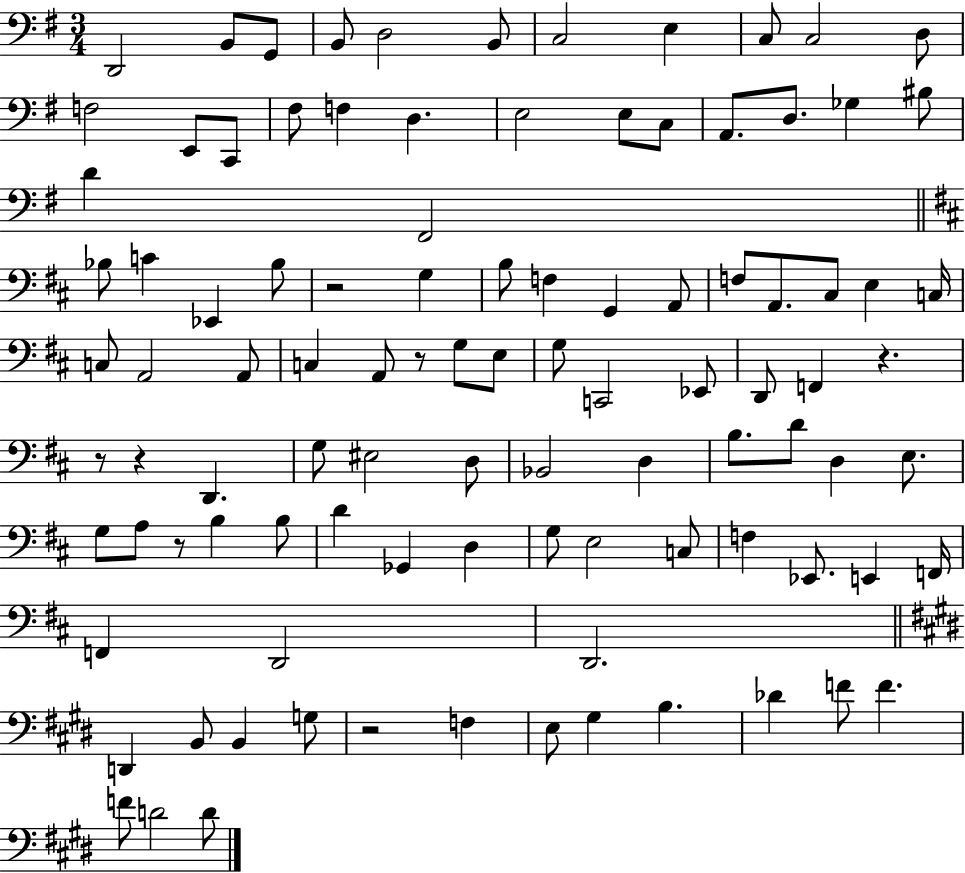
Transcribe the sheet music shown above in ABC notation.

X:1
T:
M:3/4
L:1/8
K:G clef=bass
D,,4 B,, G,, | B,, D,4 B,, | C,4 E,2 | C, C,4 D, |
=F,4 E,, C,, | F, =F,2 D,3 | E,4 E, C, | A,,3/2 D,3/2 _G,2 ^B, |
D2 F,,4 ||
K:Bm clef=bass
_B, =C2 _E,,2 _B, | z4 G,2 | B, =F,2 G,,2 A,, | =F, A,,3/2 C, E,2 =C,/2 |
=C, A,,4 A,, | =C,2 A,, z G, E, | G, =C,,4 _E,, | D,, =F,,2 z3 |
z z2 D,,3 | G, ^E,4 D, | _B,,4 D,2 | B,3/2 D D,2 E,3/2 |
G, A, z B,2 B, | D2 _G,,2 D,2 | G, E,4 =C, | =F,2 _E,,3/2 =E,,2 =F,,/2 |
=F,,2 D,,4 | D,,6 ||
K:E clef=bass
=D,,2 B,, B,,2 =G, | z4 =F,2 | E, G,2 B,3 | _D2 =F =F3 |
=F =D4 =D |]